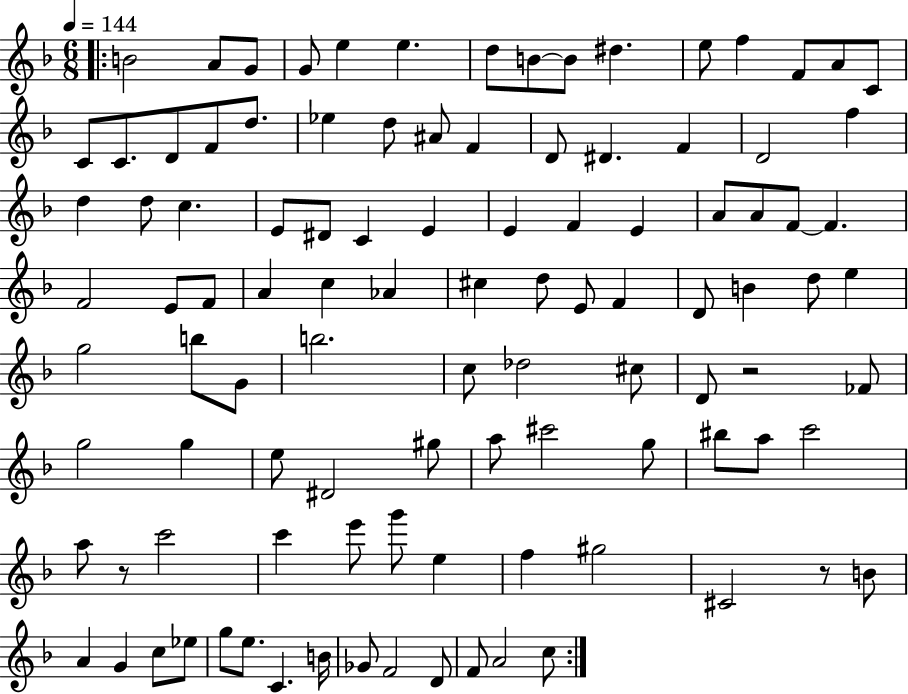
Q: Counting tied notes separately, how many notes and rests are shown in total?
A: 104